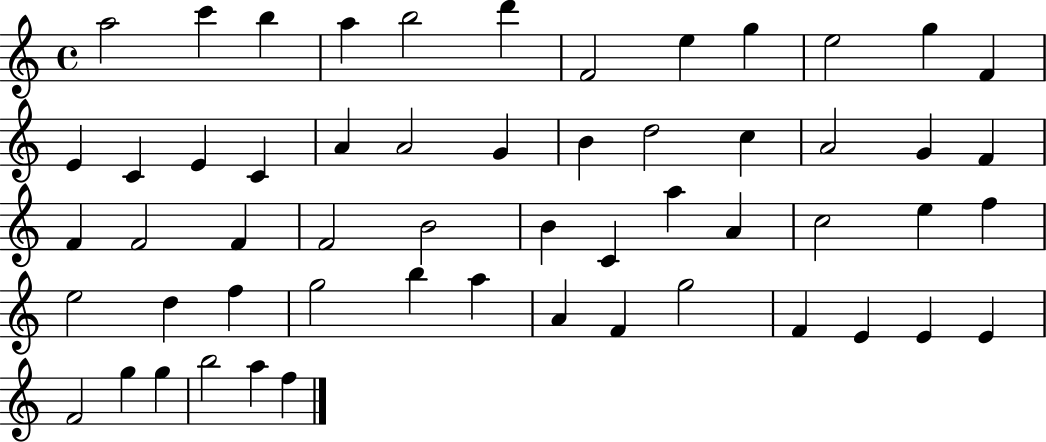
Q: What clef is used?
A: treble